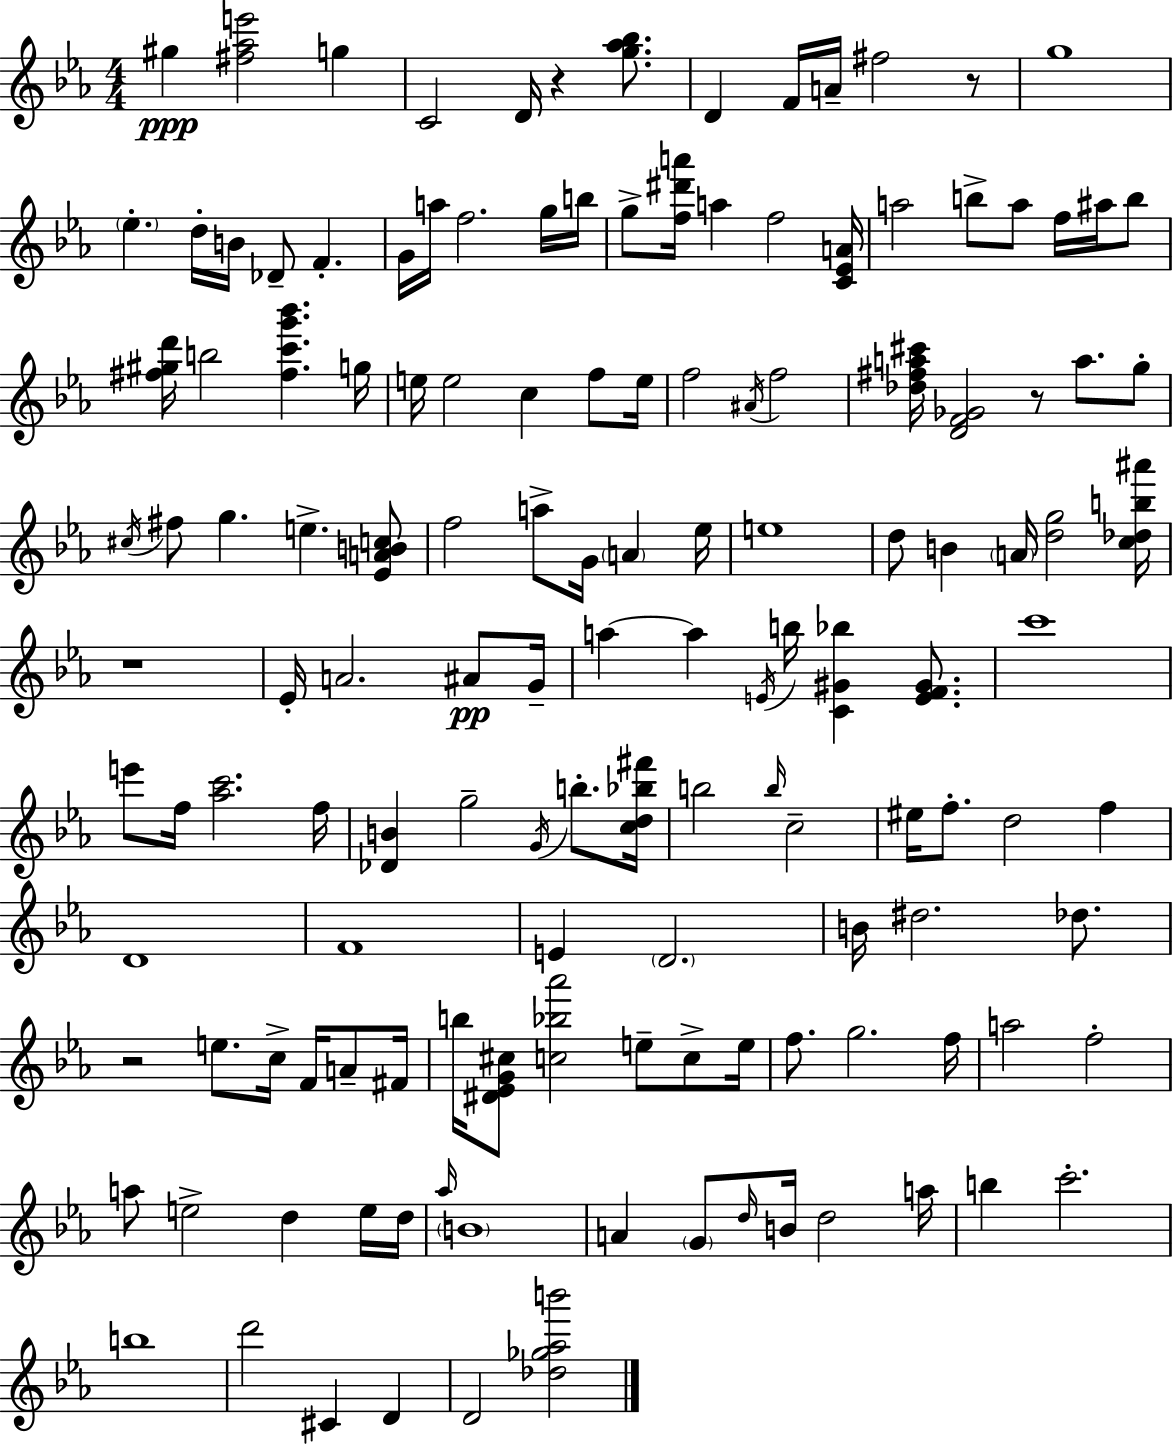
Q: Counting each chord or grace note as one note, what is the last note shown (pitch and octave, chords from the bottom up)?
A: [Db5,Gb5,Ab5,B6]